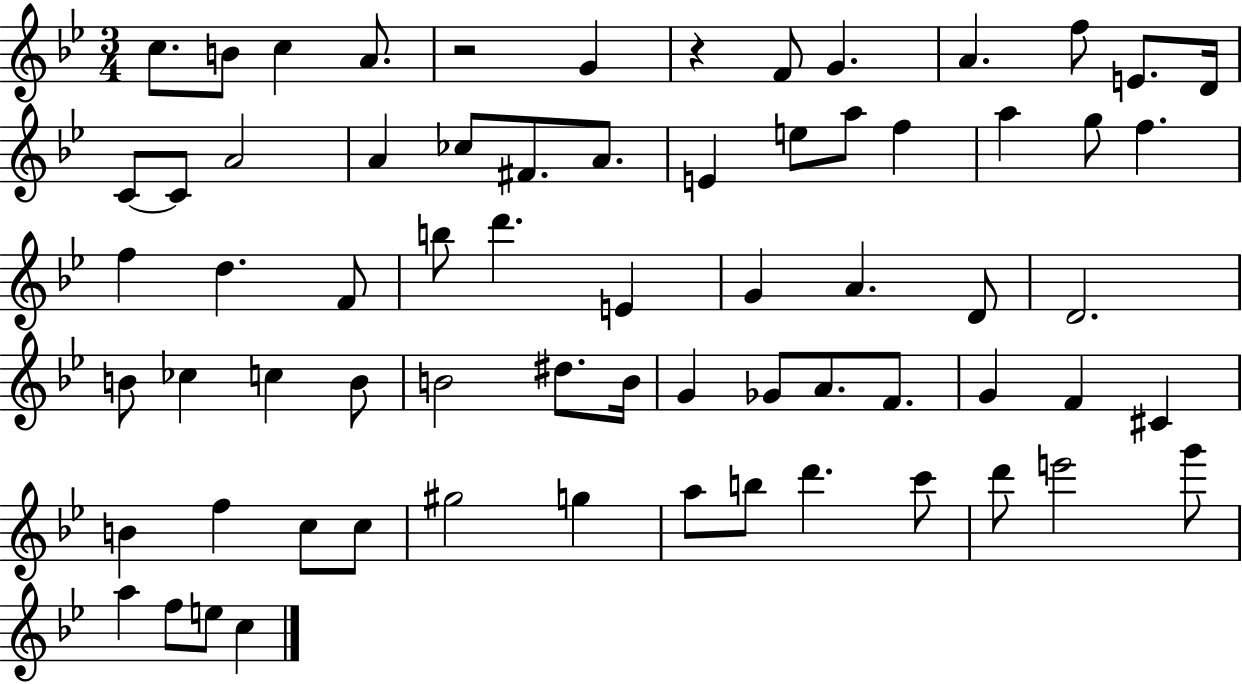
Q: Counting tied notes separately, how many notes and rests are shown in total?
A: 68